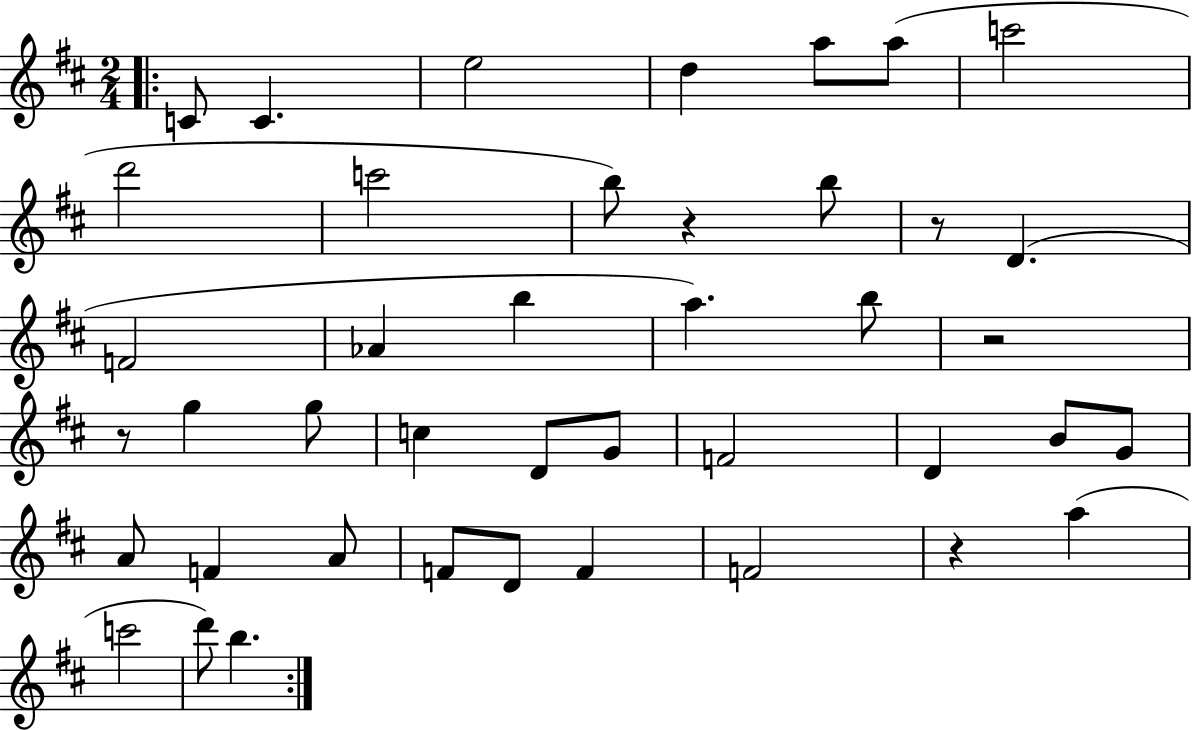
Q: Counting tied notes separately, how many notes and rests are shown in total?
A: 42